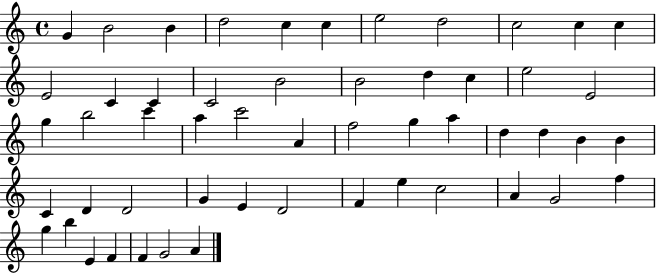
G4/q B4/h B4/q D5/h C5/q C5/q E5/h D5/h C5/h C5/q C5/q E4/h C4/q C4/q C4/h B4/h B4/h D5/q C5/q E5/h E4/h G5/q B5/h C6/q A5/q C6/h A4/q F5/h G5/q A5/q D5/q D5/q B4/q B4/q C4/q D4/q D4/h G4/q E4/q D4/h F4/q E5/q C5/h A4/q G4/h F5/q G5/q B5/q E4/q F4/q F4/q G4/h A4/q